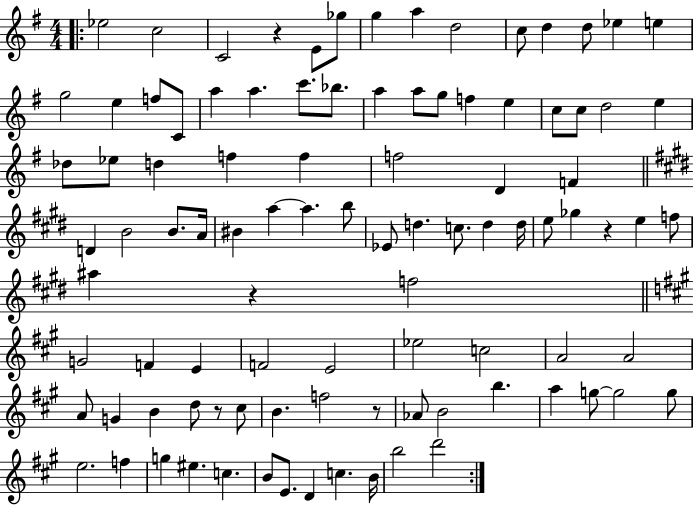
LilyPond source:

{
  \clef treble
  \numericTimeSignature
  \time 4/4
  \key g \major
  \repeat volta 2 { \bar ".|:" ees''2 c''2 | c'2 r4 e'8 ges''8 | g''4 a''4 d''2 | c''8 d''4 d''8 ees''4 e''4 | \break g''2 e''4 f''8 c'8 | a''4 a''4. c'''8. bes''8. | a''4 a''8 g''8 f''4 e''4 | c''8 c''8 d''2 e''4 | \break des''8 ees''8 d''4 f''4 f''4 | f''2 d'4 f'4 | \bar "||" \break \key e \major d'4 b'2 b'8. a'16 | bis'4 a''4~ a''4. b''8 | ees'8 d''4. c''8. d''4 d''16 | e''8 ges''4 r4 e''4 f''8 | \break ais''4 r4 f''2 | \bar "||" \break \key a \major g'2 f'4 e'4 | f'2 e'2 | ees''2 c''2 | a'2 a'2 | \break a'8 g'4 b'4 d''8 r8 cis''8 | b'4. f''2 r8 | aes'8 b'2 b''4. | a''4 g''8~ g''2 g''8 | \break e''2. f''4 | g''4 eis''4. c''4. | b'8 e'8. d'4 c''4. b'16 | b''2 d'''2 | \break }
}